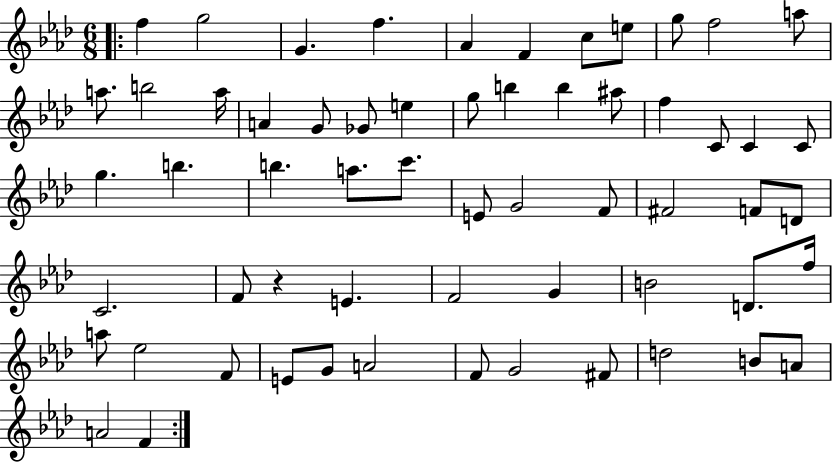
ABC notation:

X:1
T:
M:6/8
L:1/8
K:Ab
|: f2 g4 | G3 f3 | A2 F2 c =e | g f4 =a |
=a3/2 =b4 =a/2 | =A2 G _G =e2 | g =b2 =b2 ^a | f2 C C2 C |
g3 =b3 | =b3 =a3/2 c'3/2 | =E G4 F | ^F4 =F =D |
C6 | F z2 =E3 | F4 G2 | =B4 =D3/2 f/2 |
=a e4 F | =E G =A4 | F G4 ^F | =d4 =B =A |
=A4 F2 :|